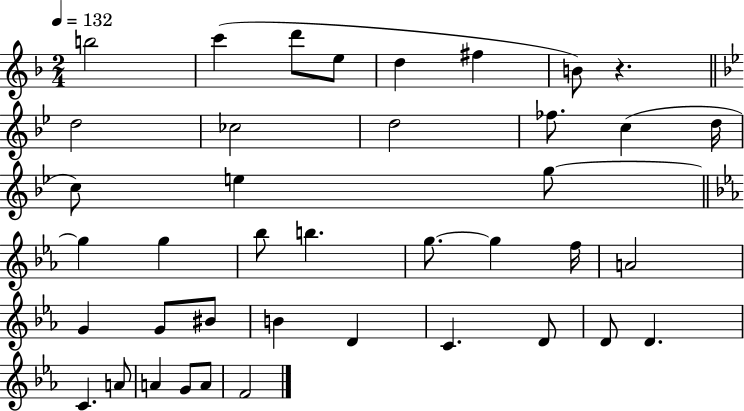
B5/h C6/q D6/e E5/e D5/q F#5/q B4/e R/q. D5/h Cb5/h D5/h Fb5/e. C5/q D5/s C5/e E5/q G5/e G5/q G5/q Bb5/e B5/q. G5/e. G5/q F5/s A4/h G4/q G4/e B#4/e B4/q D4/q C4/q. D4/e D4/e D4/q. C4/q. A4/e A4/q G4/e A4/e F4/h